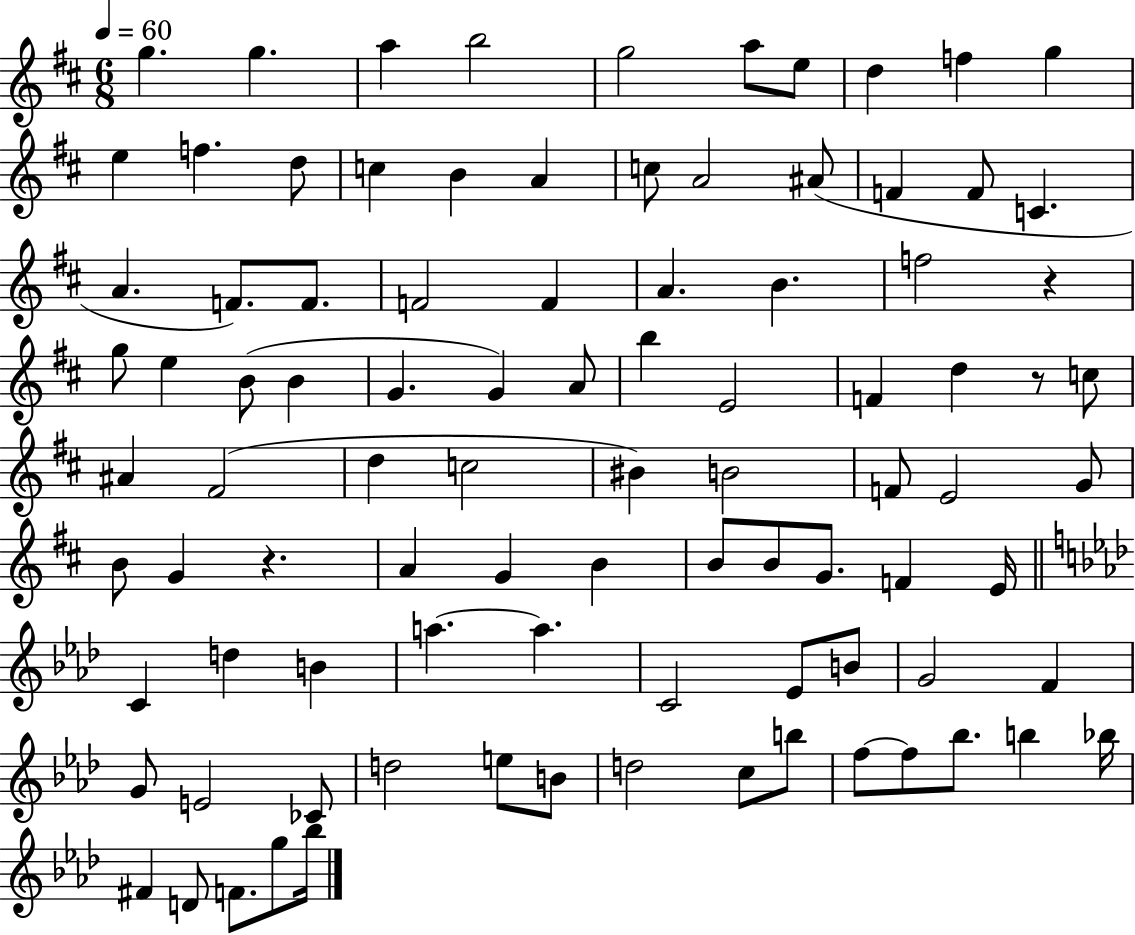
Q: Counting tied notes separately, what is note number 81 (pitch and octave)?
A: F5